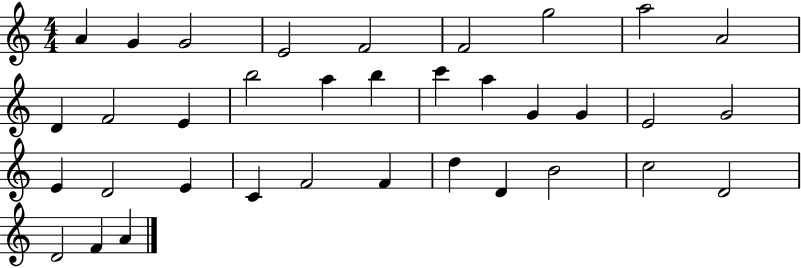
A4/q G4/q G4/h E4/h F4/h F4/h G5/h A5/h A4/h D4/q F4/h E4/q B5/h A5/q B5/q C6/q A5/q G4/q G4/q E4/h G4/h E4/q D4/h E4/q C4/q F4/h F4/q D5/q D4/q B4/h C5/h D4/h D4/h F4/q A4/q